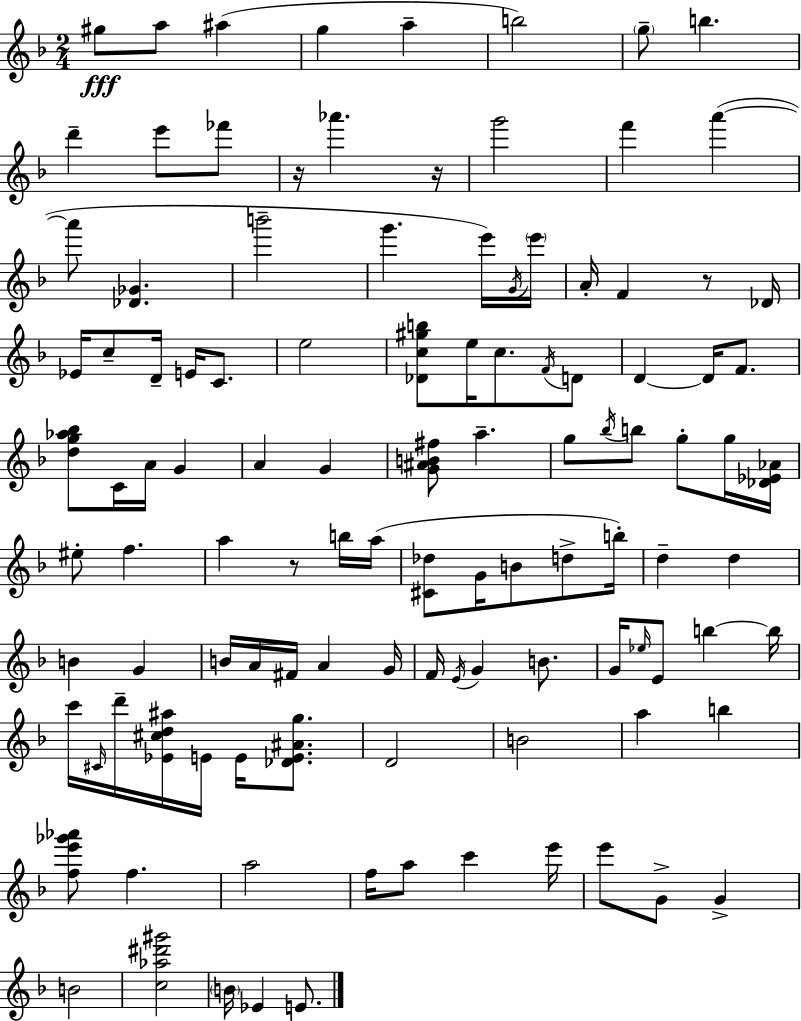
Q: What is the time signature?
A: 2/4